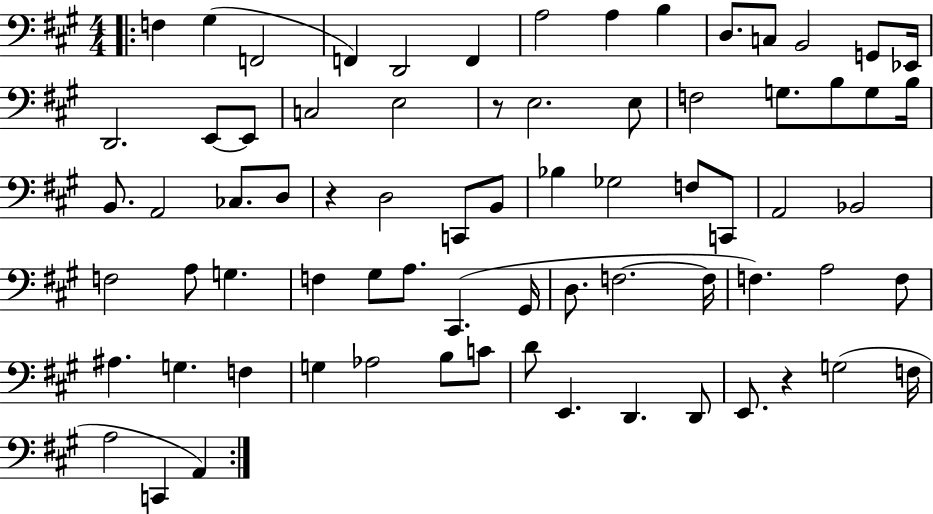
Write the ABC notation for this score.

X:1
T:
M:4/4
L:1/8
K:A clef=bass
|: =F,2 (G,2 =F,,4 | =F,,2) D,,4 =F,,2 | A,4 A,2 B,2 | D,3/2 =C, B,,4 =G,, _E,,/2 |
D,,6 E,,- E,, | =C,4 E,4 | z E,6 E, | =F,4 =G,3/2 B, =G, B,/2 |
B,,3/2 A,,4 _C,3/2 D, | z2 D,4 =C,, B,, | _B,2 _G,4 =F, =C,, | A,,4 _B,,4 |
=F,4 A, =G,3 | =F,2 G, A,3/2 (C,,3 G,,/2 | D,3/2 =F,6- =F,/2 | =F,3) A,4 =F, |
^A,3 =G,3 =F,2 | =G,2 _A,4 B, =C | D E,,3 D,,3 D,, | E,,3/2 z2 (=G,4 =F,/2 |
A,4 =C,,2 A,,2) :|